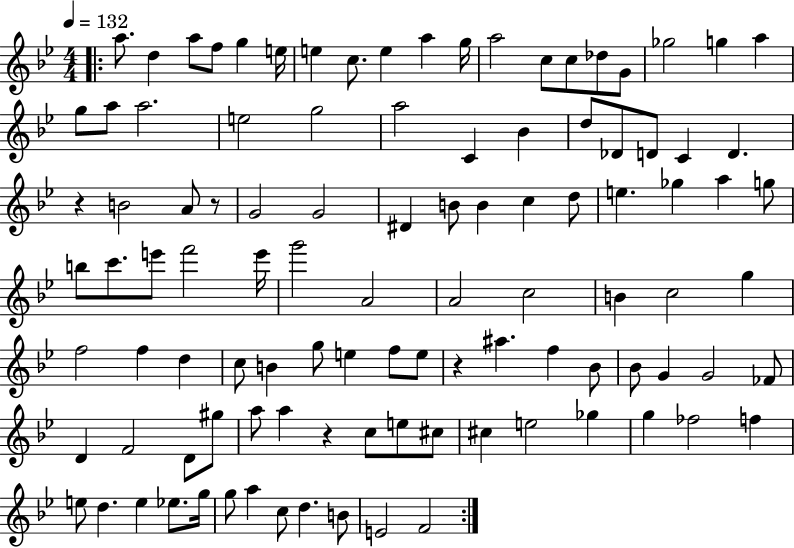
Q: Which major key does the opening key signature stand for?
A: Bb major